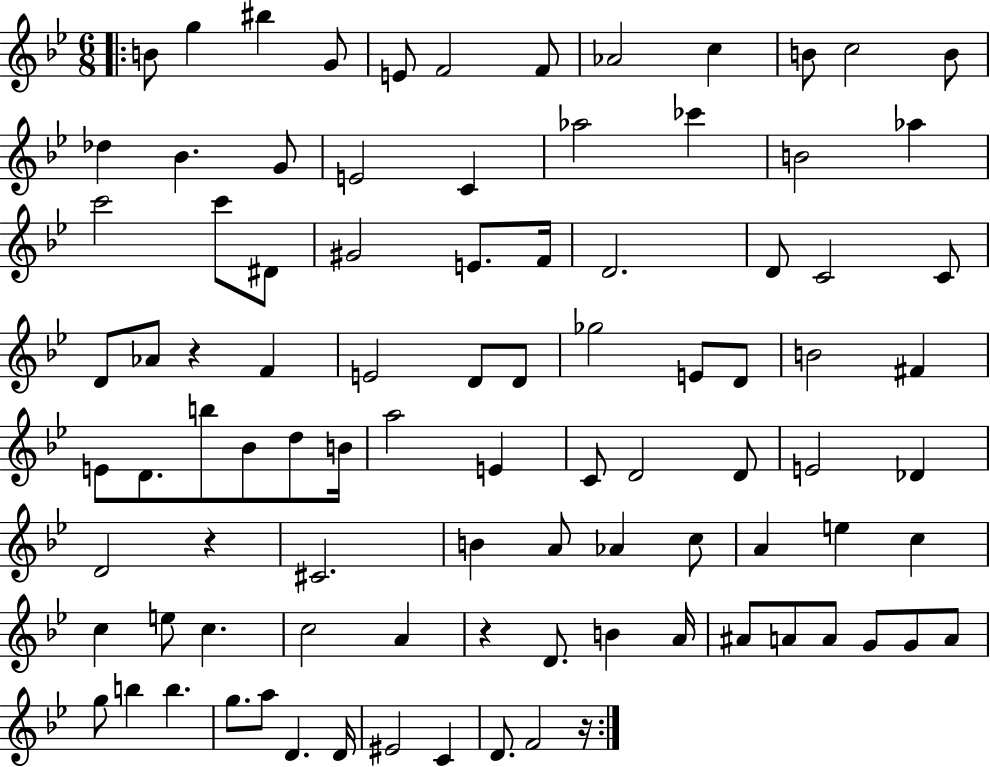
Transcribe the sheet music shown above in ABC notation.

X:1
T:
M:6/8
L:1/8
K:Bb
|: =B g2 ^b2 G | =E F4 F | _A4 c2 | =B c4 =B |
_d2 B3 G | =E4 C2 | _a4 _c'2 | =B4 _a2 |
c'4 c' ^D | ^G4 =E3/2 F/2 | D6 | D C4 C |
D _A z2 F2 | =E4 D D | _g4 =E D | =B4 ^F2 |
=E D3/2 =b _B d =B/2 | a4 =E2 | C D4 D | =E4 _D2 |
D4 z2 | ^C6 | =B2 A _A2 c | A2 =e2 c2 |
c2 =e c3 | c4 A2 | z2 D3/2 =B2 A/2 | ^A =A =A G G =A |
g =b2 =b3 | g3/2 a D3 D/2 | ^E4 C2 | D3/2 F4 z/2 :|